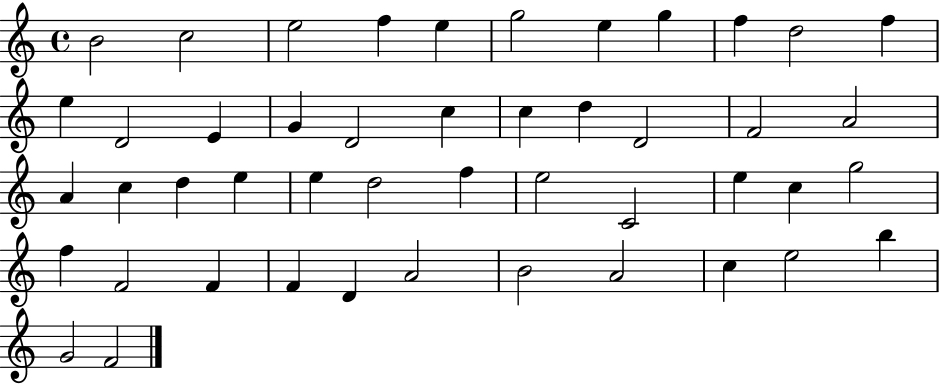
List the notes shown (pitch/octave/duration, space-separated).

B4/h C5/h E5/h F5/q E5/q G5/h E5/q G5/q F5/q D5/h F5/q E5/q D4/h E4/q G4/q D4/h C5/q C5/q D5/q D4/h F4/h A4/h A4/q C5/q D5/q E5/q E5/q D5/h F5/q E5/h C4/h E5/q C5/q G5/h F5/q F4/h F4/q F4/q D4/q A4/h B4/h A4/h C5/q E5/h B5/q G4/h F4/h